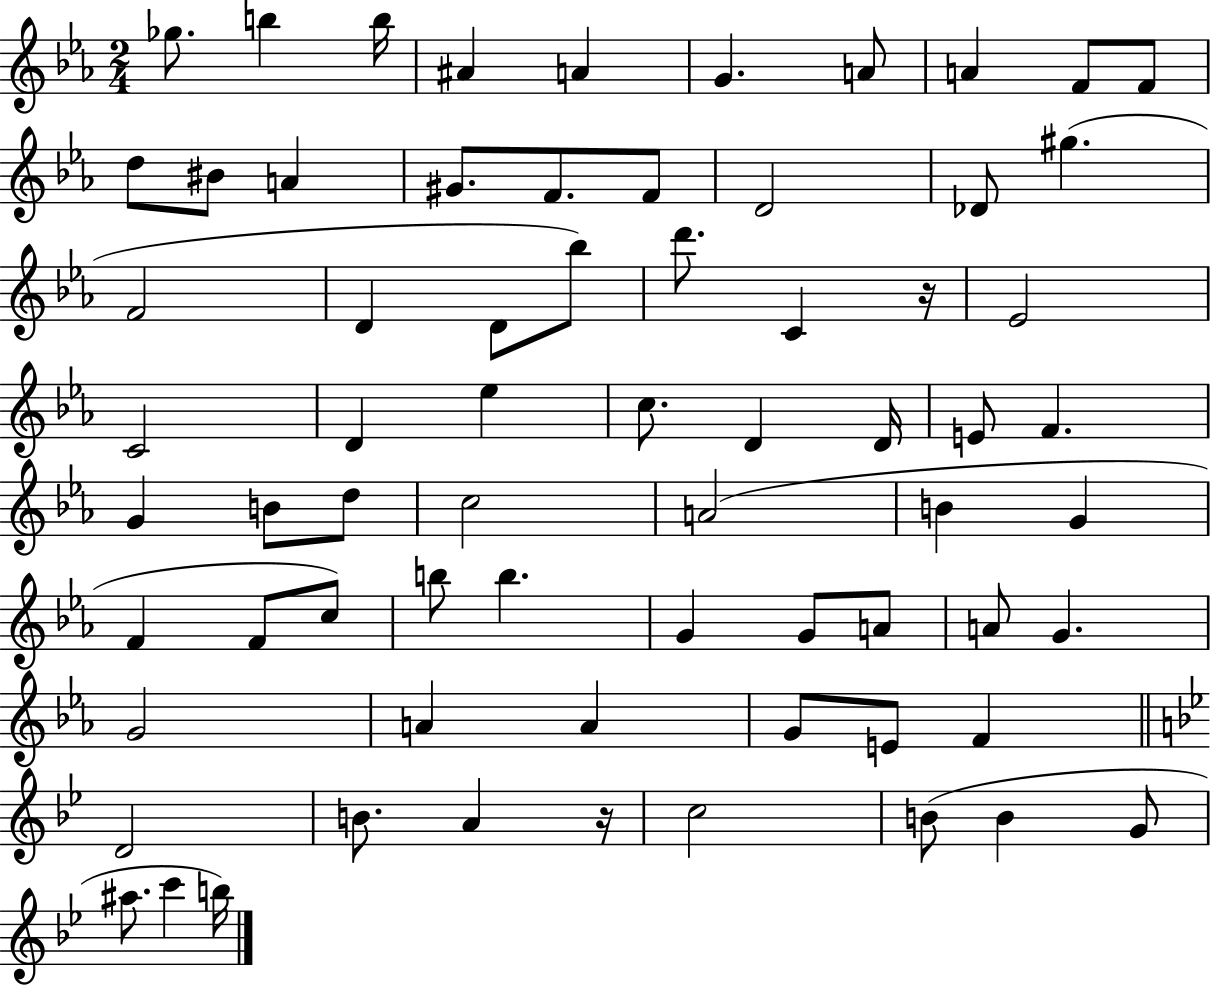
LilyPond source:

{
  \clef treble
  \numericTimeSignature
  \time 2/4
  \key ees \major
  ges''8. b''4 b''16 | ais'4 a'4 | g'4. a'8 | a'4 f'8 f'8 | \break d''8 bis'8 a'4 | gis'8. f'8. f'8 | d'2 | des'8 gis''4.( | \break f'2 | d'4 d'8 bes''8) | d'''8. c'4 r16 | ees'2 | \break c'2 | d'4 ees''4 | c''8. d'4 d'16 | e'8 f'4. | \break g'4 b'8 d''8 | c''2 | a'2( | b'4 g'4 | \break f'4 f'8 c''8) | b''8 b''4. | g'4 g'8 a'8 | a'8 g'4. | \break g'2 | a'4 a'4 | g'8 e'8 f'4 | \bar "||" \break \key bes \major d'2 | b'8. a'4 r16 | c''2 | b'8( b'4 g'8 | \break ais''8. c'''4 b''16) | \bar "|."
}